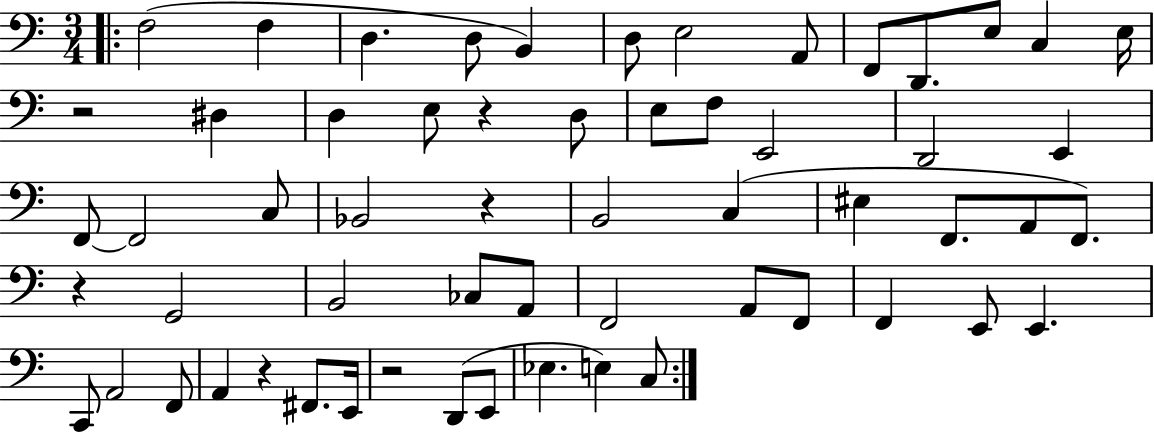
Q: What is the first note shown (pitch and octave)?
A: F3